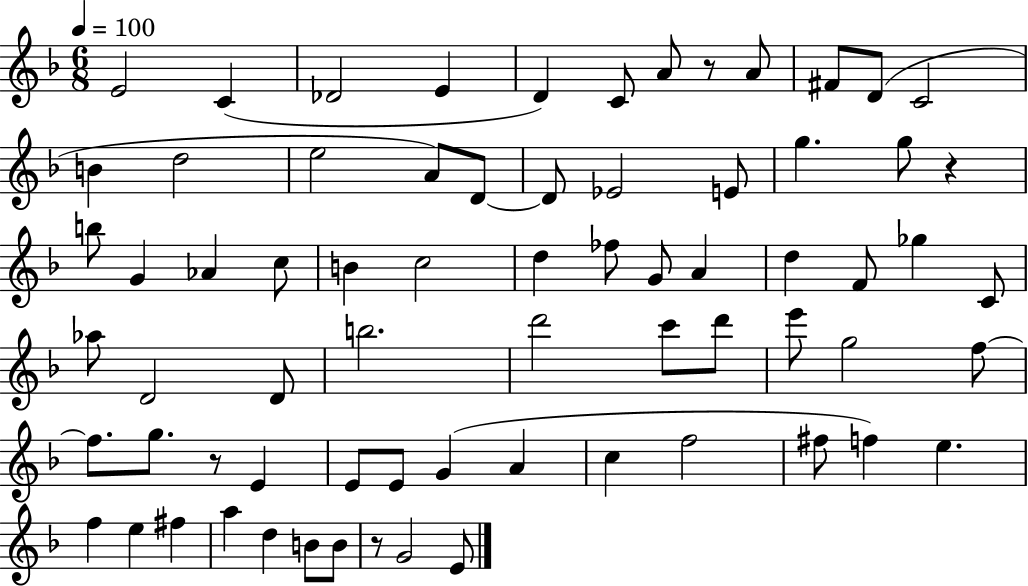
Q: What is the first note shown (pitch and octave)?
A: E4